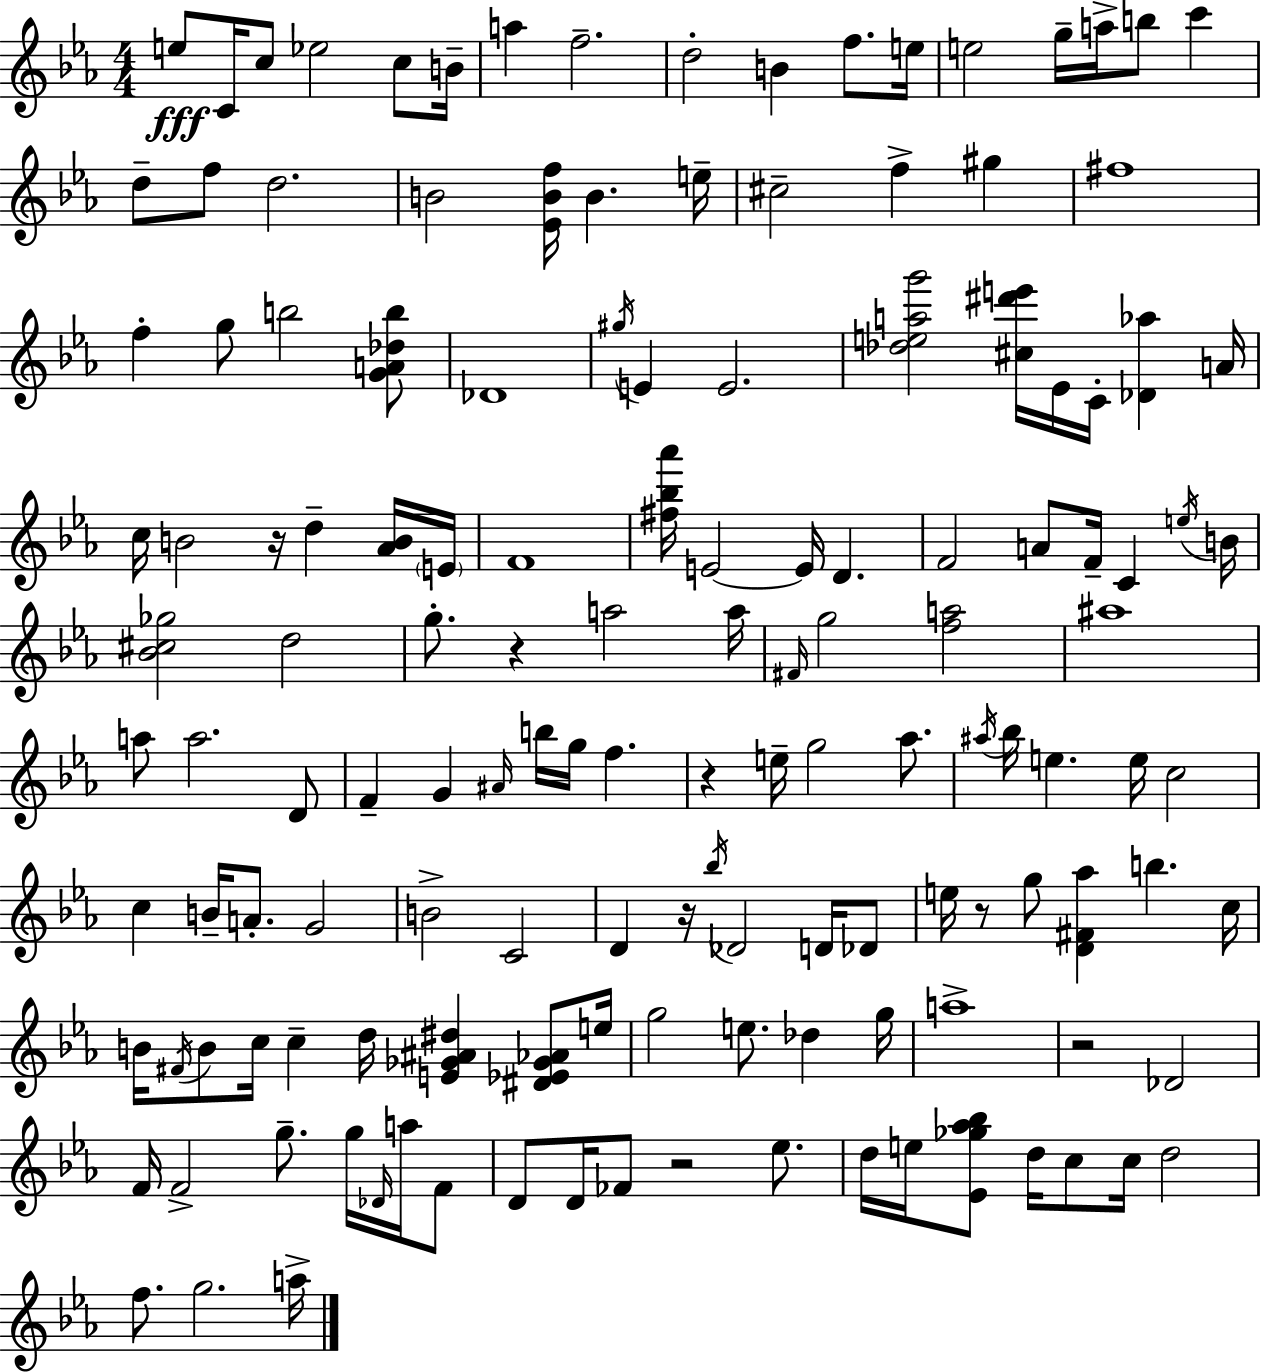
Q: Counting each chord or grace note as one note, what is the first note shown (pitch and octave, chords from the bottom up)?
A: E5